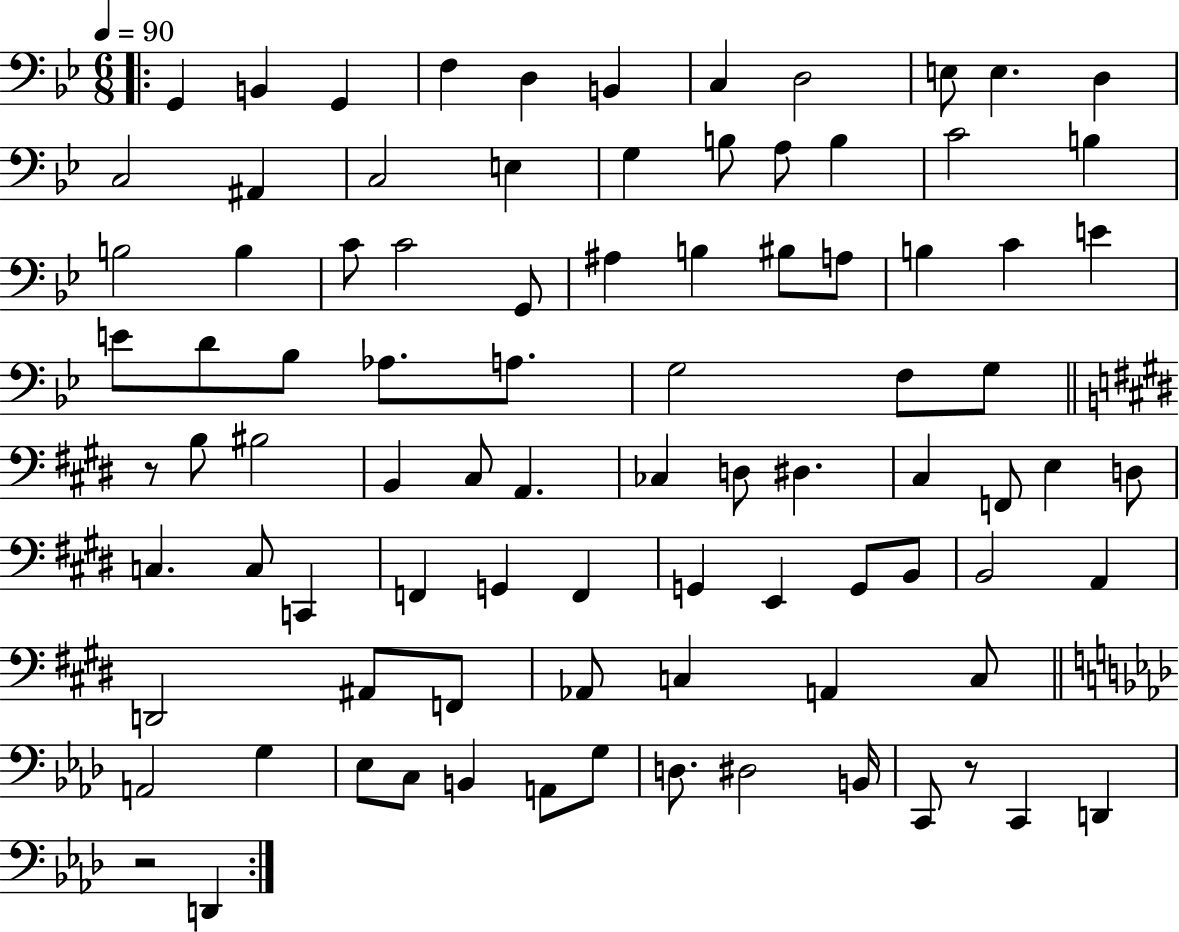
{
  \clef bass
  \numericTimeSignature
  \time 6/8
  \key bes \major
  \tempo 4 = 90
  \repeat volta 2 { \bar ".|:" g,4 b,4 g,4 | f4 d4 b,4 | c4 d2 | e8 e4. d4 | \break c2 ais,4 | c2 e4 | g4 b8 a8 b4 | c'2 b4 | \break b2 b4 | c'8 c'2 g,8 | ais4 b4 bis8 a8 | b4 c'4 e'4 | \break e'8 d'8 bes8 aes8. a8. | g2 f8 g8 | \bar "||" \break \key e \major r8 b8 bis2 | b,4 cis8 a,4. | ces4 d8 dis4. | cis4 f,8 e4 d8 | \break c4. c8 c,4 | f,4 g,4 f,4 | g,4 e,4 g,8 b,8 | b,2 a,4 | \break d,2 ais,8 f,8 | aes,8 c4 a,4 c8 | \bar "||" \break \key f \minor a,2 g4 | ees8 c8 b,4 a,8 g8 | d8. dis2 b,16 | c,8 r8 c,4 d,4 | \break r2 d,4 | }
}